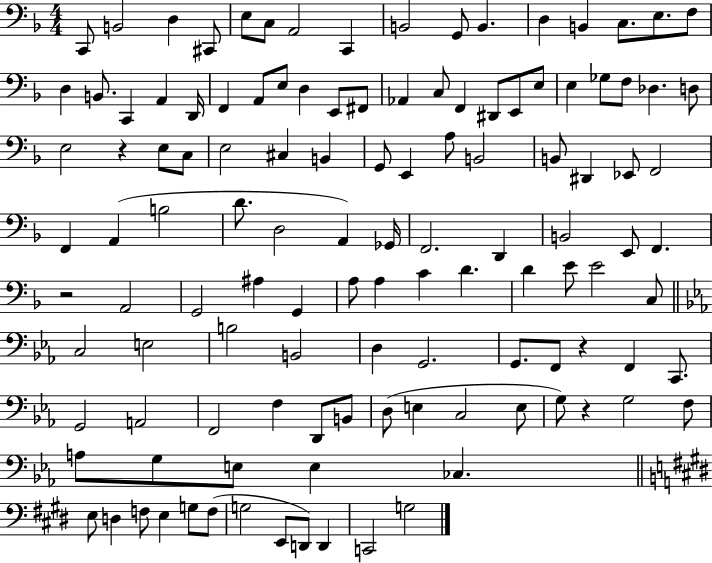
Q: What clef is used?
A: bass